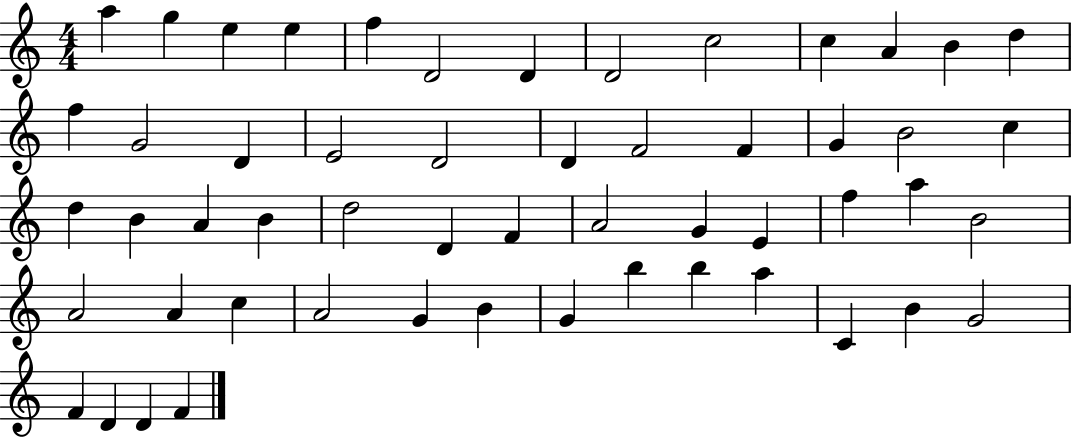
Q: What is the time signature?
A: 4/4